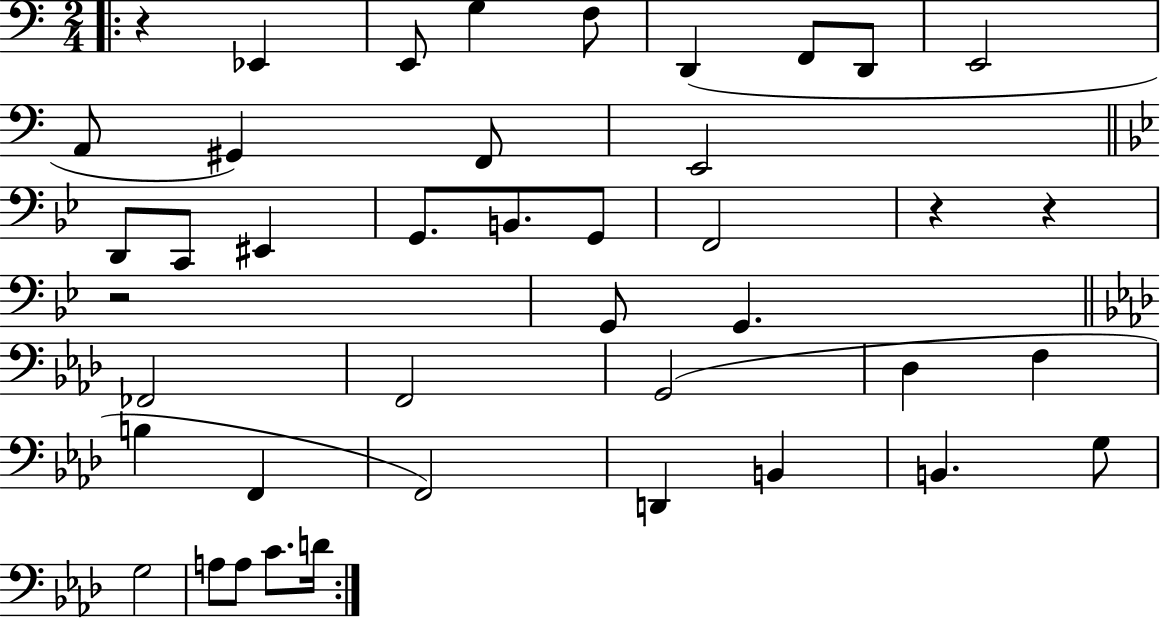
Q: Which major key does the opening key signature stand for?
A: C major